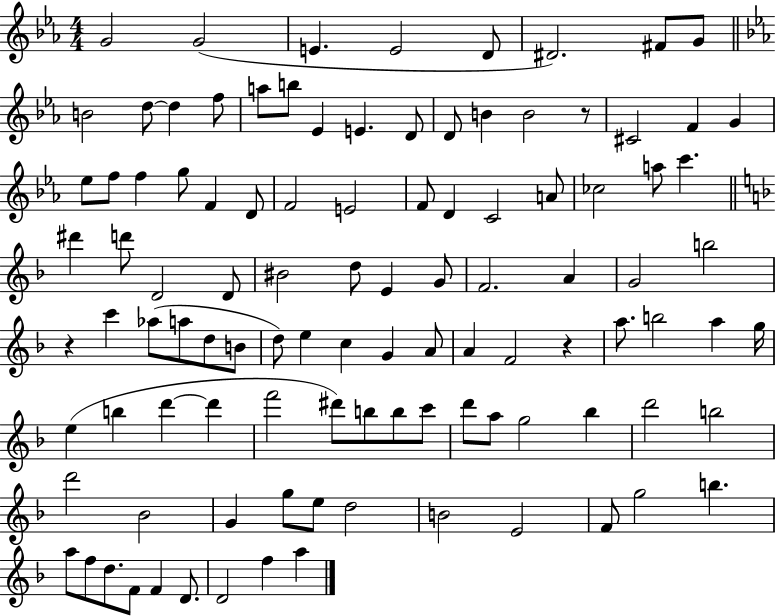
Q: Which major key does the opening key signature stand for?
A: Eb major